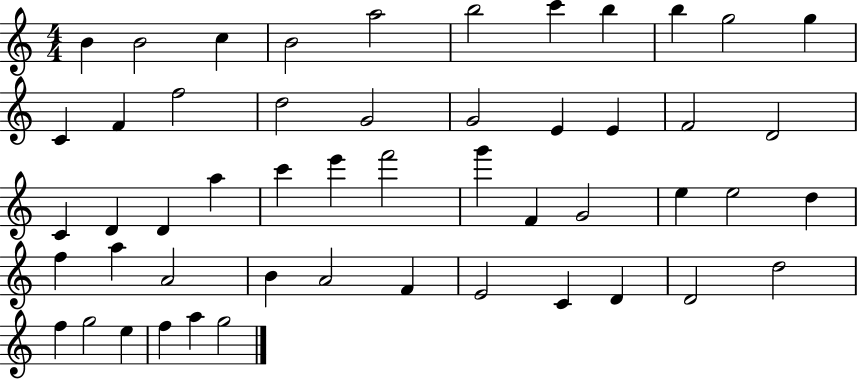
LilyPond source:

{
  \clef treble
  \numericTimeSignature
  \time 4/4
  \key c \major
  b'4 b'2 c''4 | b'2 a''2 | b''2 c'''4 b''4 | b''4 g''2 g''4 | \break c'4 f'4 f''2 | d''2 g'2 | g'2 e'4 e'4 | f'2 d'2 | \break c'4 d'4 d'4 a''4 | c'''4 e'''4 f'''2 | g'''4 f'4 g'2 | e''4 e''2 d''4 | \break f''4 a''4 a'2 | b'4 a'2 f'4 | e'2 c'4 d'4 | d'2 d''2 | \break f''4 g''2 e''4 | f''4 a''4 g''2 | \bar "|."
}